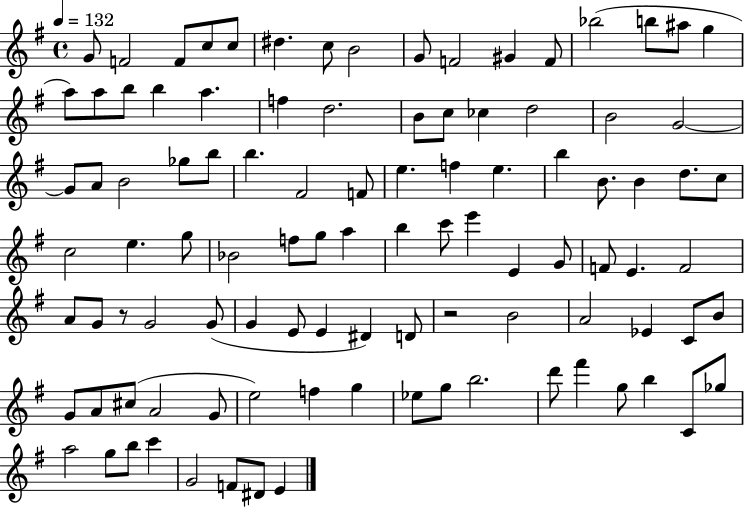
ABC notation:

X:1
T:
M:C
L:1/8
Q:1/4=132
K:G
G =F4 =F c c | ^d3 c B4 | G =F4 ^G2 =F | (_b4 =b ^a g2 |
a) a b b2 a3 | =f2 d6 | B c _c2 d4 | B4 G4- |
G A B4 _g b | b3 F4 =F | e3 =f2 e3 | b2 B3/2 B2 d3/2 c |
c4 e3 g | _B4 =f g a2 | b2 c' e'2 E2 G | =F E3 =F4 |
A G z G4 (G | G2 E E2 ^D2) =D | z4 B4 | A4 _E2 C B |
G A (^c A4 G | e4) =f2 g2 | _e g b6 | d' f'2 g b2 C _g |
a4 g b c'2 | G4 =F ^D E2 |]